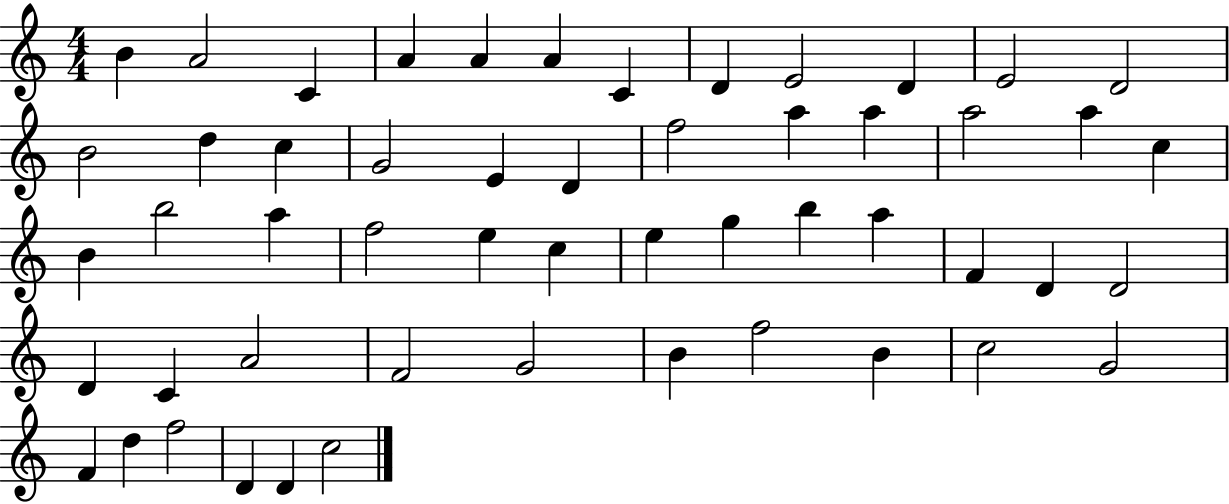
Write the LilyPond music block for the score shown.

{
  \clef treble
  \numericTimeSignature
  \time 4/4
  \key c \major
  b'4 a'2 c'4 | a'4 a'4 a'4 c'4 | d'4 e'2 d'4 | e'2 d'2 | \break b'2 d''4 c''4 | g'2 e'4 d'4 | f''2 a''4 a''4 | a''2 a''4 c''4 | \break b'4 b''2 a''4 | f''2 e''4 c''4 | e''4 g''4 b''4 a''4 | f'4 d'4 d'2 | \break d'4 c'4 a'2 | f'2 g'2 | b'4 f''2 b'4 | c''2 g'2 | \break f'4 d''4 f''2 | d'4 d'4 c''2 | \bar "|."
}